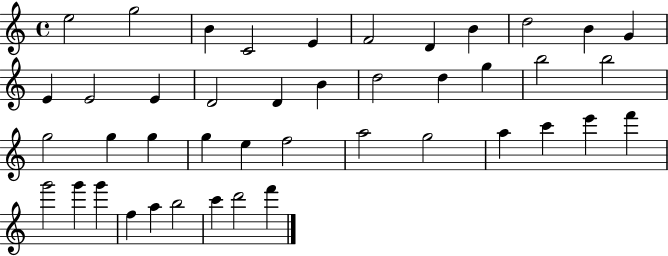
E5/h G5/h B4/q C4/h E4/q F4/h D4/q B4/q D5/h B4/q G4/q E4/q E4/h E4/q D4/h D4/q B4/q D5/h D5/q G5/q B5/h B5/h G5/h G5/q G5/q G5/q E5/q F5/h A5/h G5/h A5/q C6/q E6/q F6/q G6/h G6/q G6/q F5/q A5/q B5/h C6/q D6/h F6/q